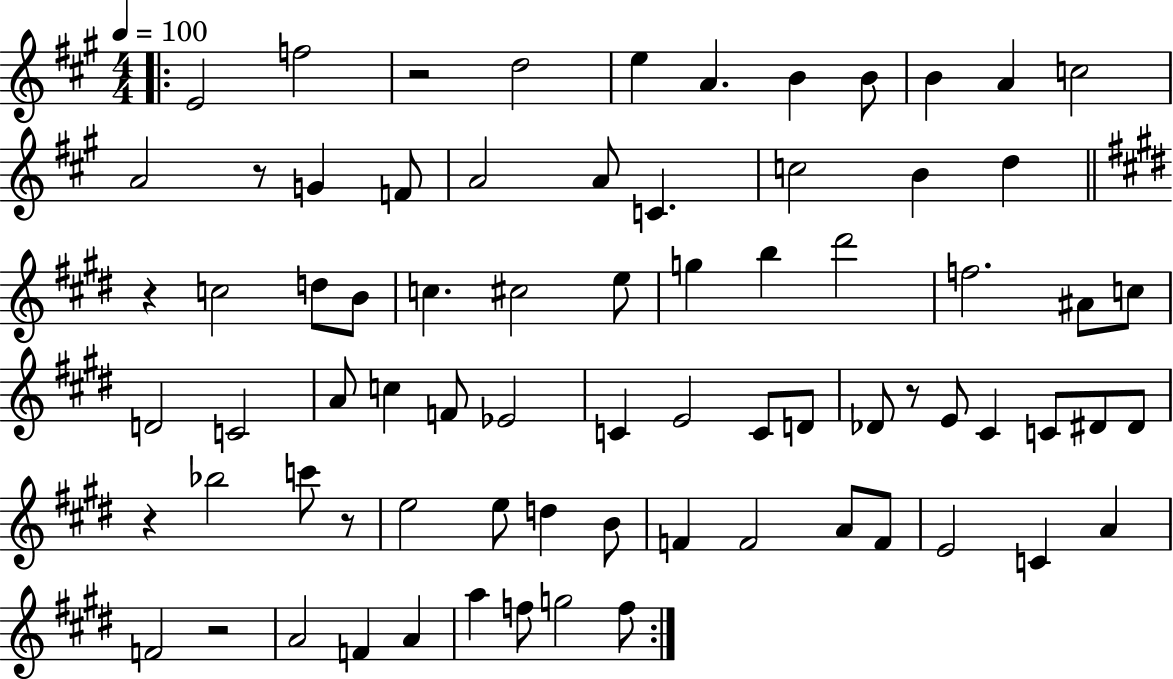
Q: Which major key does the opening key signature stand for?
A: A major